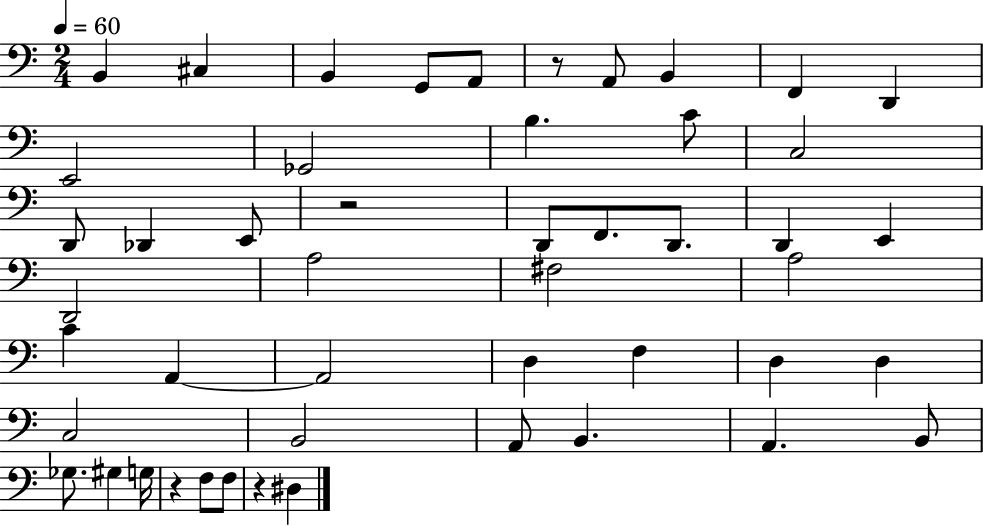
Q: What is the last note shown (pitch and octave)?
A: D#3